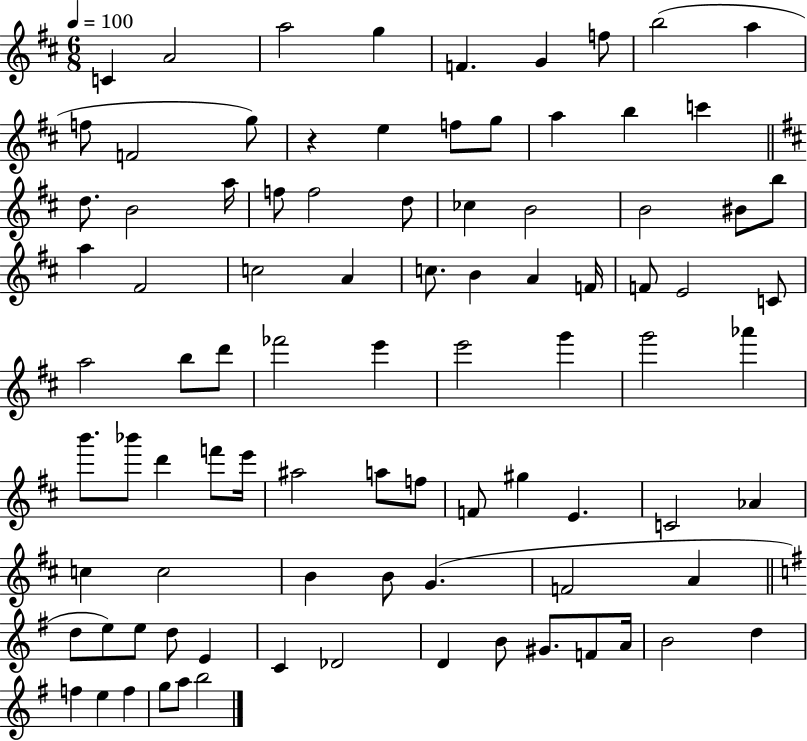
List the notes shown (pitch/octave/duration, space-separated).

C4/q A4/h A5/h G5/q F4/q. G4/q F5/e B5/h A5/q F5/e F4/h G5/e R/q E5/q F5/e G5/e A5/q B5/q C6/q D5/e. B4/h A5/s F5/e F5/h D5/e Cb5/q B4/h B4/h B#4/e B5/e A5/q F#4/h C5/h A4/q C5/e. B4/q A4/q F4/s F4/e E4/h C4/e A5/h B5/e D6/e Fb6/h E6/q E6/h G6/q G6/h Ab6/q B6/e. Bb6/e D6/q F6/e E6/s A#5/h A5/e F5/e F4/e G#5/q E4/q. C4/h Ab4/q C5/q C5/h B4/q B4/e G4/q. F4/h A4/q D5/e E5/e E5/e D5/e E4/q C4/q Db4/h D4/q B4/e G#4/e. F4/e A4/s B4/h D5/q F5/q E5/q F5/q G5/e A5/e B5/h